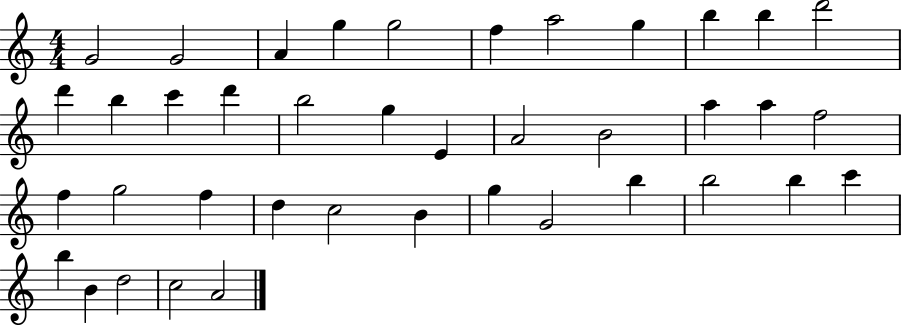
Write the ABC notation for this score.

X:1
T:
M:4/4
L:1/8
K:C
G4 G4 | A2 g2 g4 | f2 a4 g2 | b2 b2 d'4 |
d'2 b2 c'2 d'2 | b4 g2 E2 | A4 B4 | a2 a2 f4 |
f2 g4 f2 | d2 c4 B2 | g2 G4 b2 | b4 b2 c'2 |
b2 B2 d4 | c4 A4 |]